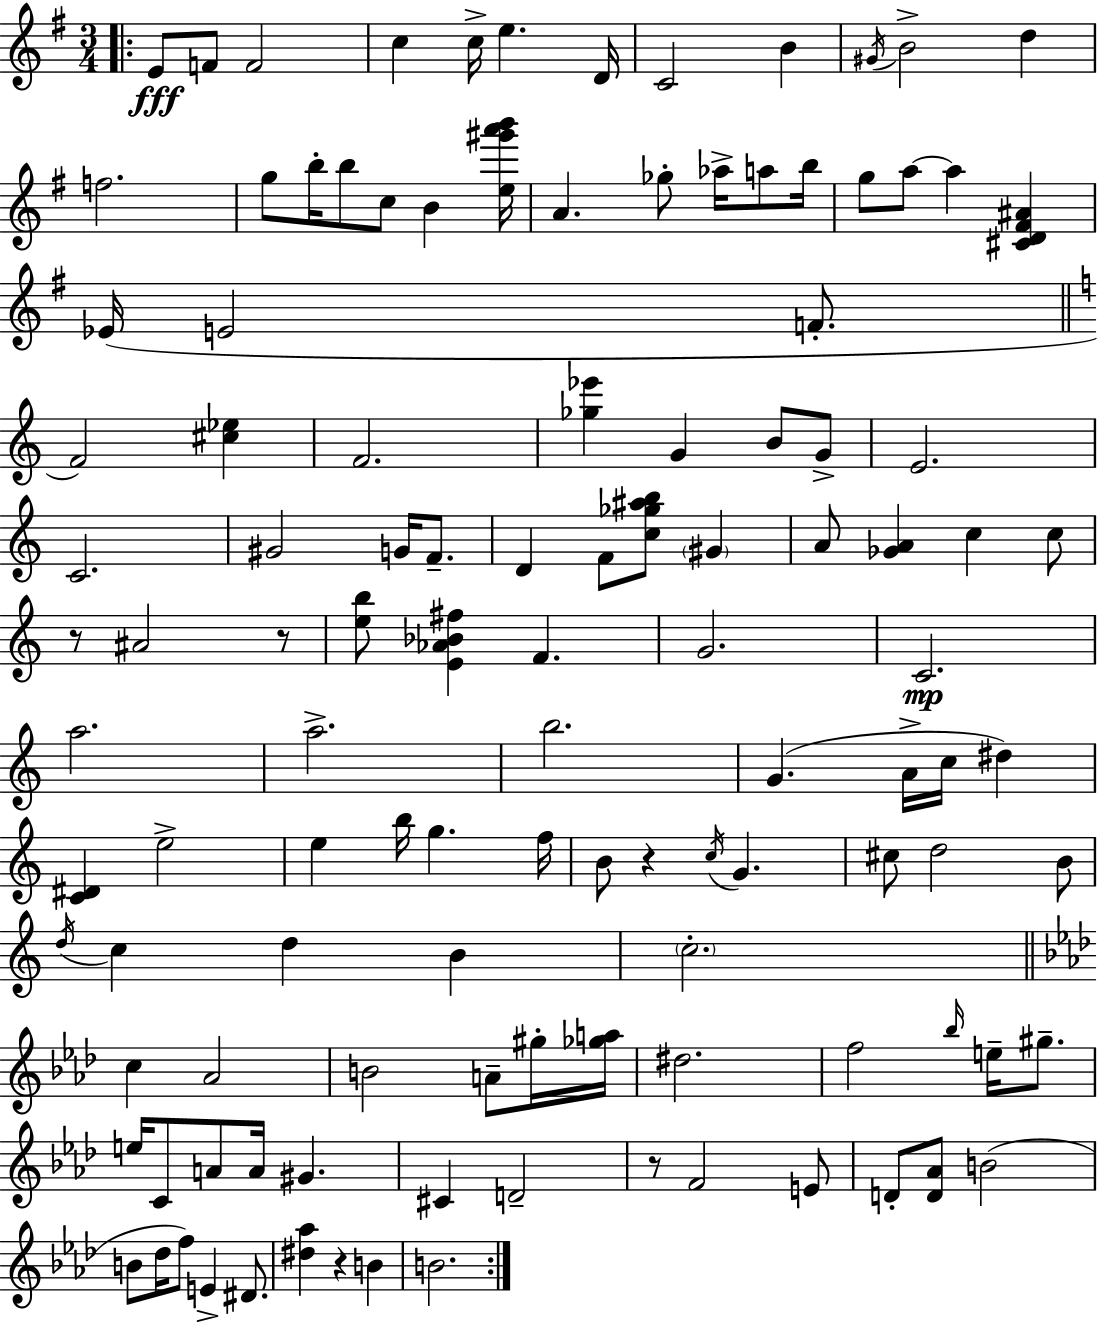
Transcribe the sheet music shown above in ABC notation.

X:1
T:
M:3/4
L:1/8
K:Em
|: !fff!E =F =F4 | c2 !accent!c/2 e3 D/2 | C4 B2 | {/^G/2} !accent!B4 d2 |
=f6 | g .b/2 b c B2 [e^g'a'b']/2 | A3 ._g !accent!_a/2 =a b/2 | g a- a2 [^CDF^A]2 |
(_E/2 =E4 .=F3/2 ||
K:Am
F4) [^c_e]2 | F6 | [_g_e']2 =G2 B !accent!=G | E6 |
C6 | ^G4 =G/2 !tenuto!F3/2 | D2 F [c_g^ab] ^G2 | A [_GA]2 c2 c |
z ^A4 z | [eb] [E_A_B^f]2 =F3 | G6 | !mp!C6 |
a6 | !accent!a6 | b6 | (G3 !accent!A/2 c/2 ^d2) |
[C^D]2 !accent!e4 | e2 b/2 g3 f/2 | B z2 {/c/2} G3 | ^c d4 B |
{/d/2} c2 d2 B2 | .c6 ||
K:Ab
c2 A4 | =B4 !tenuto!=A .^g/2 [_g=a]/2 | ^d6 | f4 {b/2} !tenuto!=e/2 !tenuto!^g3/2 |
=e/2 C =A =A/2 ^G3 | ^C2 !tenuto!=D4 | z F4 =E | .=D [=DA] (=B4 |
=B d/2 f) !accent!=E2 ^D3/2 | [^da]2 z2 =B2 | =B6 :|